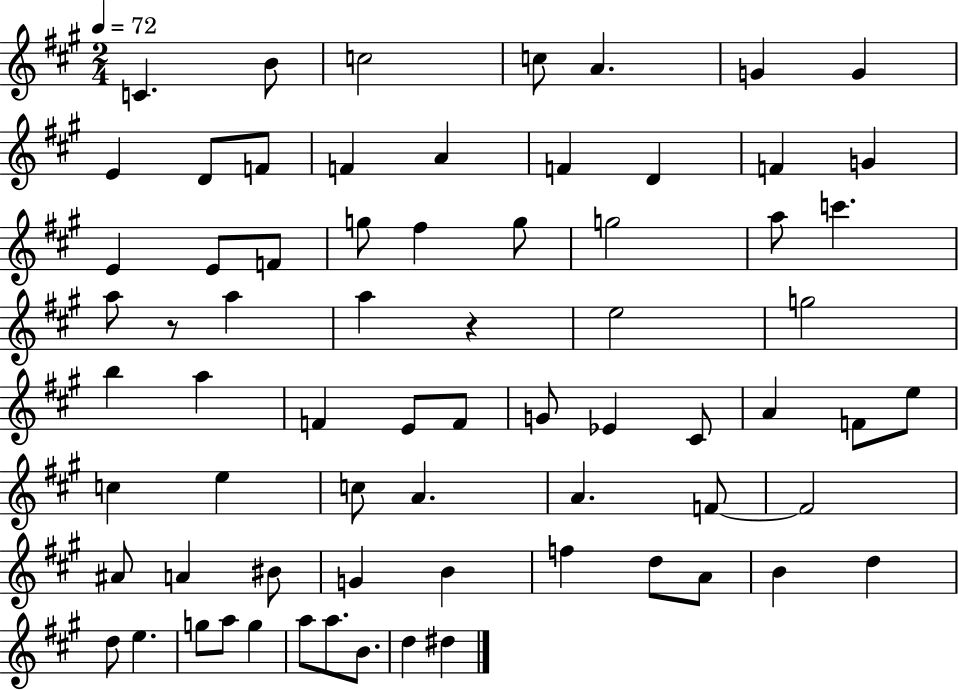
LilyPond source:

{
  \clef treble
  \numericTimeSignature
  \time 2/4
  \key a \major
  \tempo 4 = 72
  c'4. b'8 | c''2 | c''8 a'4. | g'4 g'4 | \break e'4 d'8 f'8 | f'4 a'4 | f'4 d'4 | f'4 g'4 | \break e'4 e'8 f'8 | g''8 fis''4 g''8 | g''2 | a''8 c'''4. | \break a''8 r8 a''4 | a''4 r4 | e''2 | g''2 | \break b''4 a''4 | f'4 e'8 f'8 | g'8 ees'4 cis'8 | a'4 f'8 e''8 | \break c''4 e''4 | c''8 a'4. | a'4. f'8~ | f'2 | \break ais'8 a'4 bis'8 | g'4 b'4 | f''4 d''8 a'8 | b'4 d''4 | \break d''8 e''4. | g''8 a''8 g''4 | a''8 a''8. b'8. | d''4 dis''4 | \break \bar "|."
}